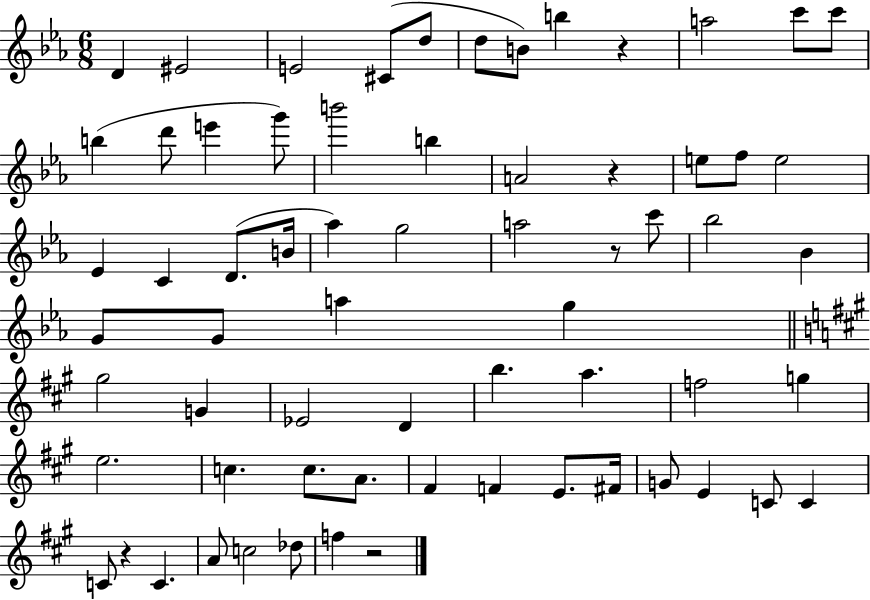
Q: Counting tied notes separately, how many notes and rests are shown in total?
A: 66